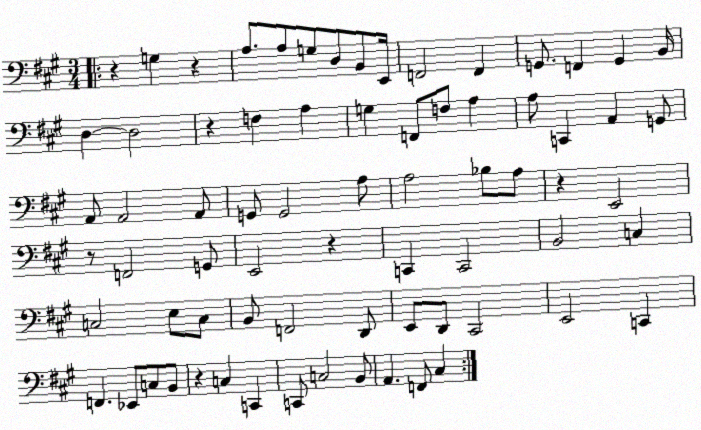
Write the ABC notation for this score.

X:1
T:
M:3/4
L:1/8
K:A clef=bass
|: z2 =G,2 z2 | A,3/2 A, =G, D, B,, E,,/2 | =F,,4 =F,,2 | =G,,3/2 =F,,2 =G,,2 B,,/2 |
D,2- D,4 | z2 =F,2 A,2 | =G,2 =F,, =F, A,2 | A, =C,,2 A,,2 =G,, |
A,, A,,4 A,, | =G,, =G,,4 A, | A,4 _B, A, | z2 E,,4 |
z =F,,4 =G,, | E,,4 z2 | =C,,2 =C,,4 | B,,4 =C,2 |
=C,4 E, =C, | B,, =F,,4 D,, | E,, D,, C,,4 | E,,4 =C,,2 |
=F,,3 _E,, =C, B,, | z2 =C,2 =C,,2 | =C,, =C,4 B,, | A,,3 =F,, C,2 :|